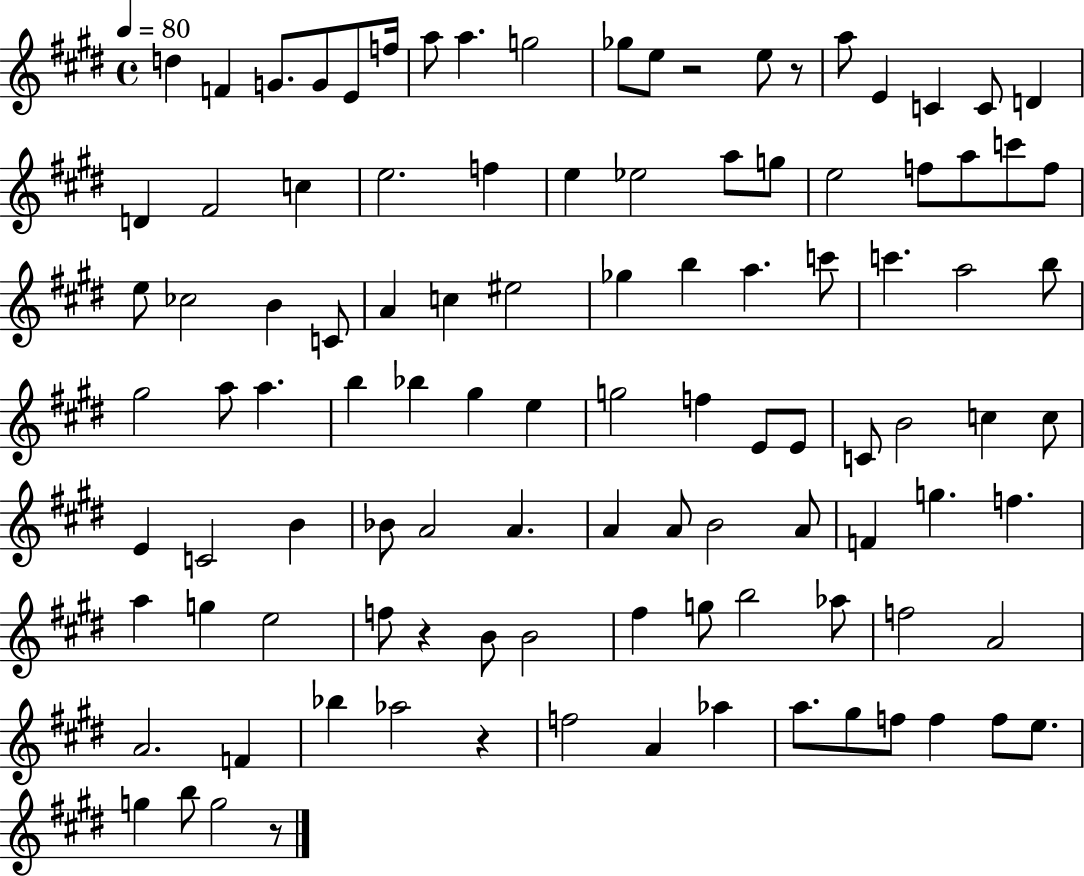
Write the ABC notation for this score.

X:1
T:
M:C
L:1/8
Q:1/4=80
K:E
=d2 =F2 =G3/2 =G E =f/2 | a a3 =g4 | _g e z4 e z | a E2 =C2 =C =D2 |
=D2 F4 =c2 | e6 =f2 | e2 _e4 a =g | e4 =f a =c' =f |
e _c4 B2 =C | A2 =c2 ^e4 | _g2 b2 a3 =c' | =c'3 a4 b |
g4 a a3 | b2 _b2 g2 e2 | =g4 =f2 E E | =C B4 =c2 =c |
E2 =C4 B2 | _B A4 A3 | A2 A B4 A | =F2 =g3 =f3 |
a2 =g2 e4 | =f z2 B B4 | f2 =g b4 _a | =f4 A4 |
A6 =F2 | _b2 _a4 z2 | =f4 A2 _a2 | a3/2 g =f =f2 =f e3/2 |
=g2 b =g4 z |]